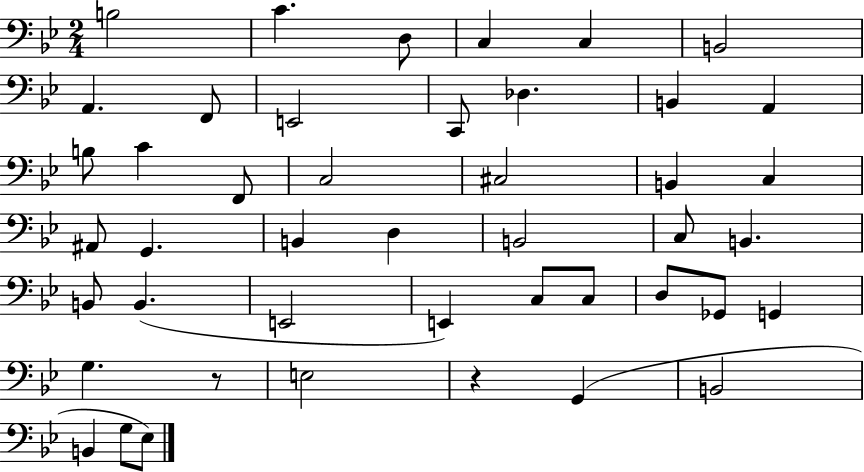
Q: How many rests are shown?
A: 2